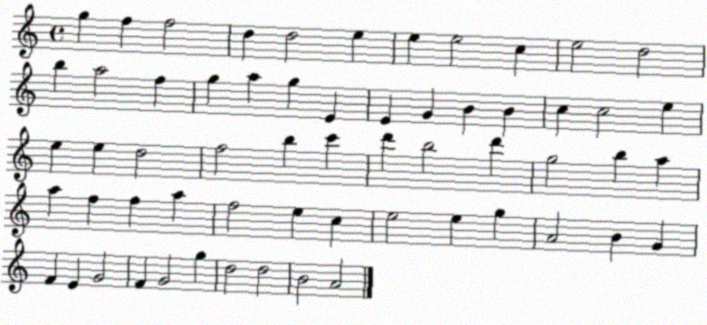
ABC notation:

X:1
T:
M:C
L:1/8
K:C
g2 f2 f4 | d2 d4 e2 | e2 e4 c2 | e4 d4 |
b2 a4 f2 | g2 a2 g2 E2 | E2 G2 B2 B2 | c2 c4 e2 |
e2 e2 d4 | f4 b2 c'2 | d'2 b4 d'2 | g4 b2 a2 |
a2 f2 f2 a2 | f4 e2 c2 | e4 e2 g2 | A4 B2 G2 |
F2 E2 G4 | F2 G4 g2 | d4 d4 | B4 A4 |]